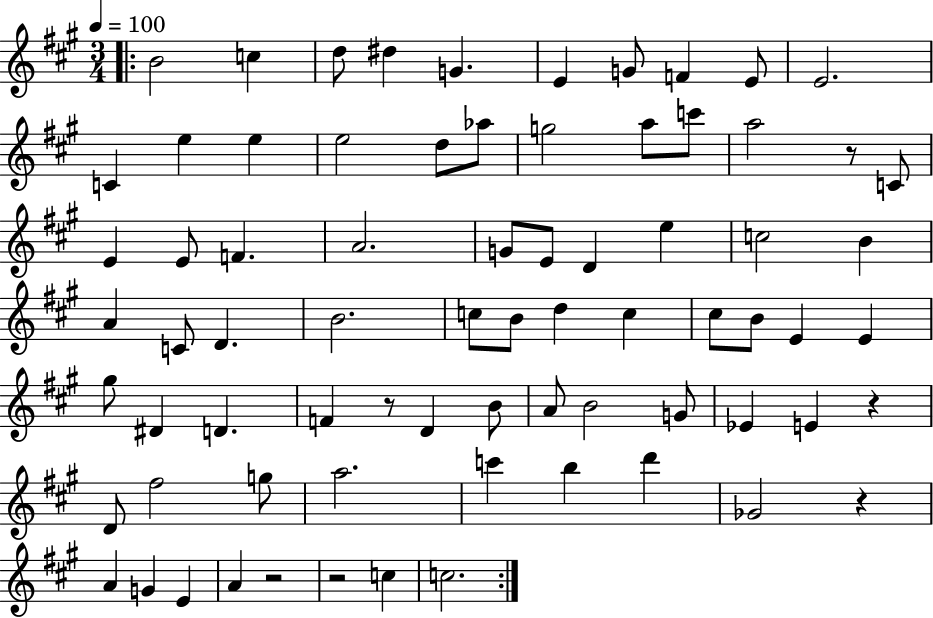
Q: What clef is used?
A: treble